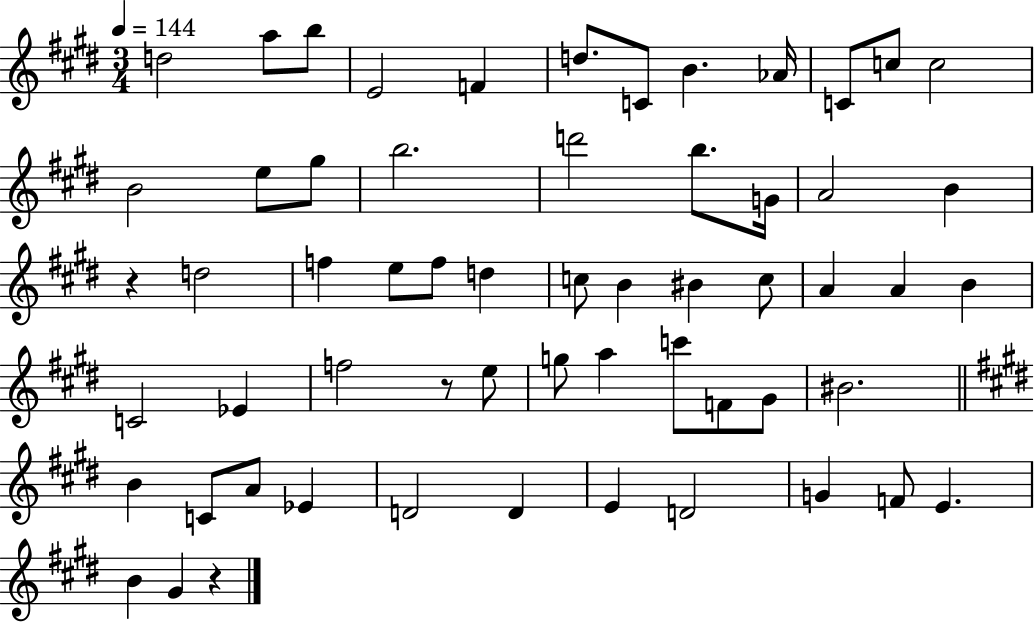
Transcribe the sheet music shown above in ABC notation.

X:1
T:
M:3/4
L:1/8
Q:1/4=144
K:E
=d4 a b | E4 =F2 | =d3/2 =C B3 _A/2 | =C =c =c4 |
B4 e g | b6 | =d'4 b3/2 =G/2 | A4 B2 |
z2 =d4 | =f2 e =f =d2 | =c B2 ^B2 =c | A2 A2 B2 |
=C4 _E2 | =f4 z e | =g a2 =c' =F ^G | ^B6 ||
K:E
B2 =C A _E2 | =D4 =D2 | E2 =D4 | =G2 =F E3 |
B2 G2 z2 |]